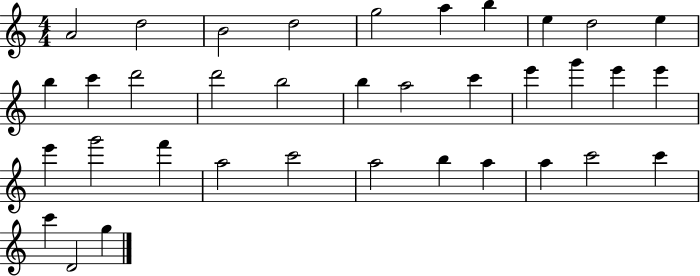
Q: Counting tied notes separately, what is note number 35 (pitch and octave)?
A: D4